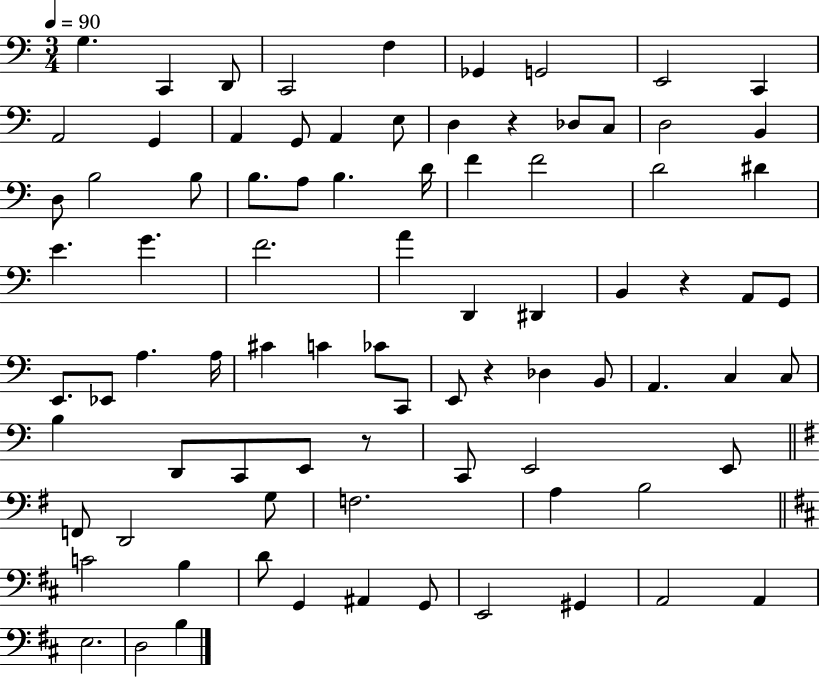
X:1
T:
M:3/4
L:1/8
Q:1/4=90
K:C clef=bass
G,3 C,,2 D,, | C,,4 F,2 | _G,,2 =G,,4 | E,,4 C,,2 |
A,,4 G,,2 | A,,2 G,, A,,2 E, | D,2 z2 _D, C, | D,4 B,,2 |
D, B,4 B, | B,3/2 A, B,3 D/2 | F2 F4 | D4 ^D2 |
E3 G3 | F6 | A2 D,,2 ^D,,2 | B,,2 z2 A,, G,, |
E,,3/2 _E,, A,3 A,/2 | ^C2 =C2 _C =C,, | E,, z2 _D,2 B,, | A,,3 C,2 C, |
B,2 D,, C,, E,, z | C,, E,,4 E,, ||
K:G clef=bass
=F,, D,,4 G, | =F,6 | A,2 B,4 ||
K:D clef=bass
=C4 B,2 | D G,,2 ^A,,2 G,, | E,,4 ^G,,2 | A,,4 A,,2 |
E,6 | D,4 B,2 |]